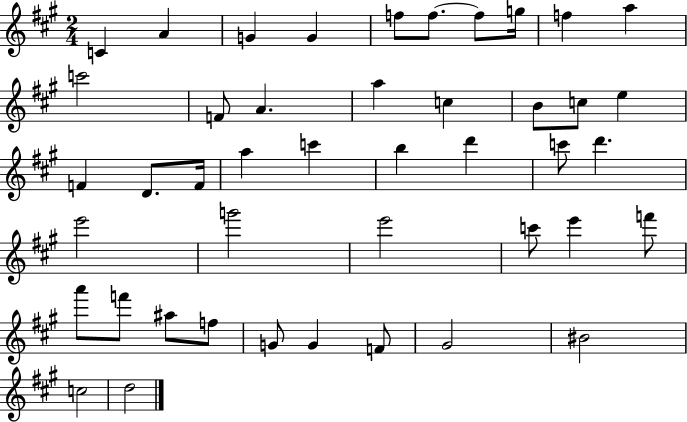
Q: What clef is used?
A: treble